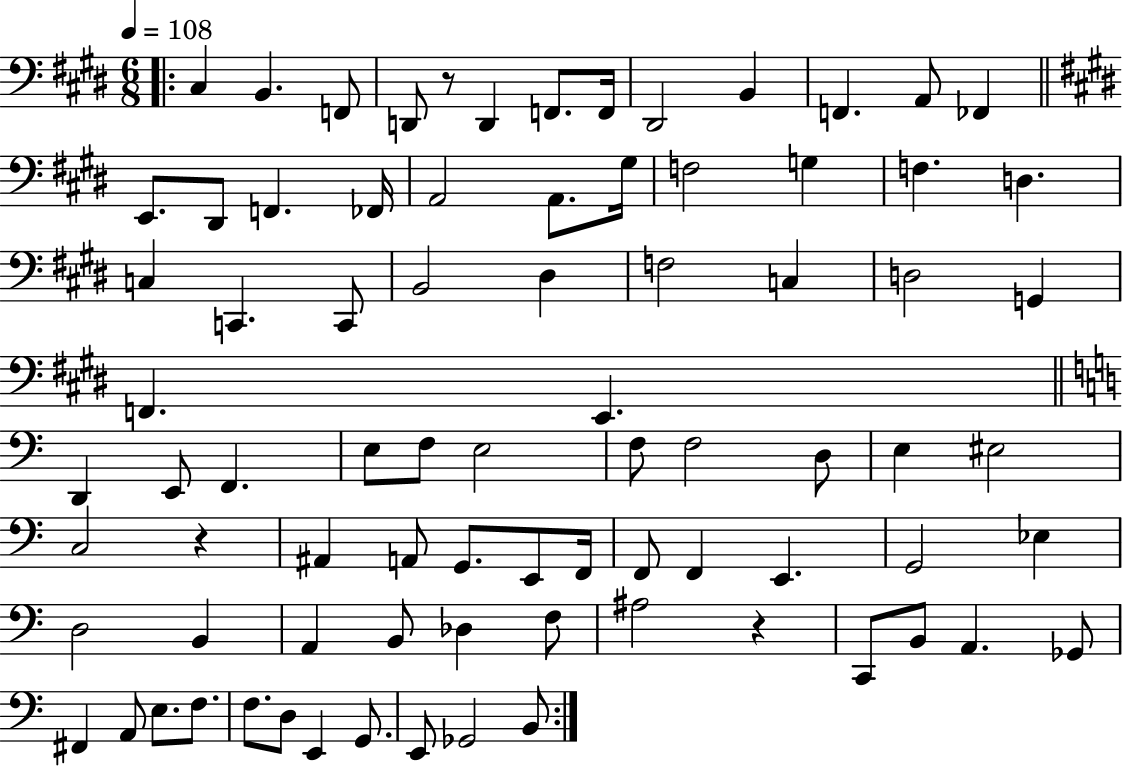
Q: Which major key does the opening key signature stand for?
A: E major